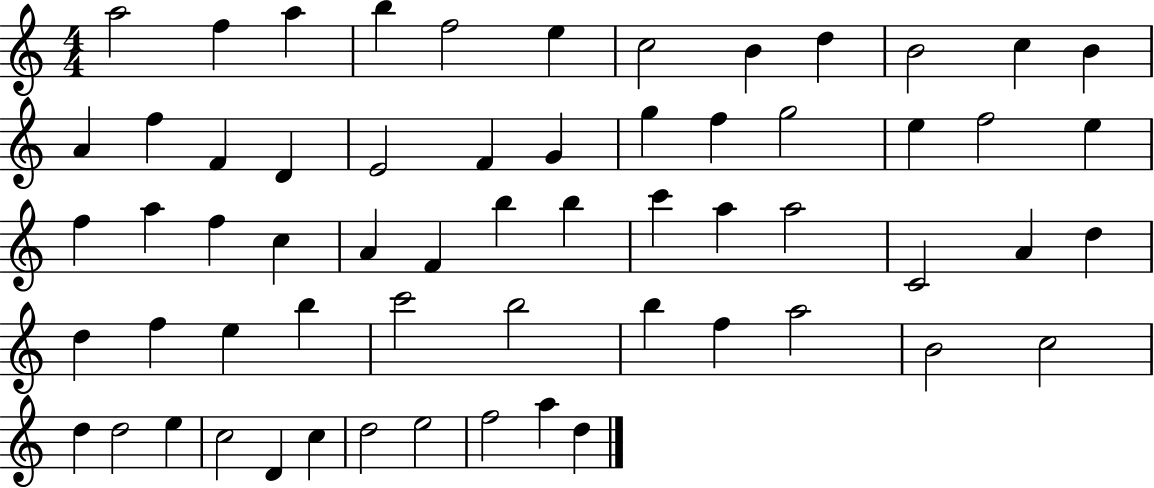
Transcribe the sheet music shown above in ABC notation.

X:1
T:
M:4/4
L:1/8
K:C
a4 f2 a2 | b2 f4 e2 | c4 B2 d2 | B4 c2 B2 |
A2 f2 F2 D2 | E4 F2 G2 | g2 f2 g4 | e2 f4 e2 |
f2 a2 f2 c2 | A2 F2 b2 b2 | c'2 a2 a4 | C4 A2 d2 |
d2 f2 e2 b2 | c'4 b4 | b2 f2 a4 | B4 c4 |
d2 d4 e2 | c4 D2 c2 | d4 e4 | f4 a2 d2 |]